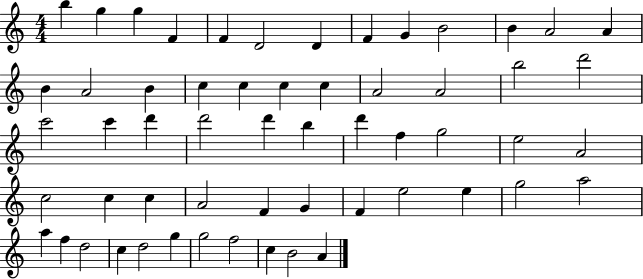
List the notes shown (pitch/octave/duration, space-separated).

B5/q G5/q G5/q F4/q F4/q D4/h D4/q F4/q G4/q B4/h B4/q A4/h A4/q B4/q A4/h B4/q C5/q C5/q C5/q C5/q A4/h A4/h B5/h D6/h C6/h C6/q D6/q D6/h D6/q B5/q D6/q F5/q G5/h E5/h A4/h C5/h C5/q C5/q A4/h F4/q G4/q F4/q E5/h E5/q G5/h A5/h A5/q F5/q D5/h C5/q D5/h G5/q G5/h F5/h C5/q B4/h A4/q